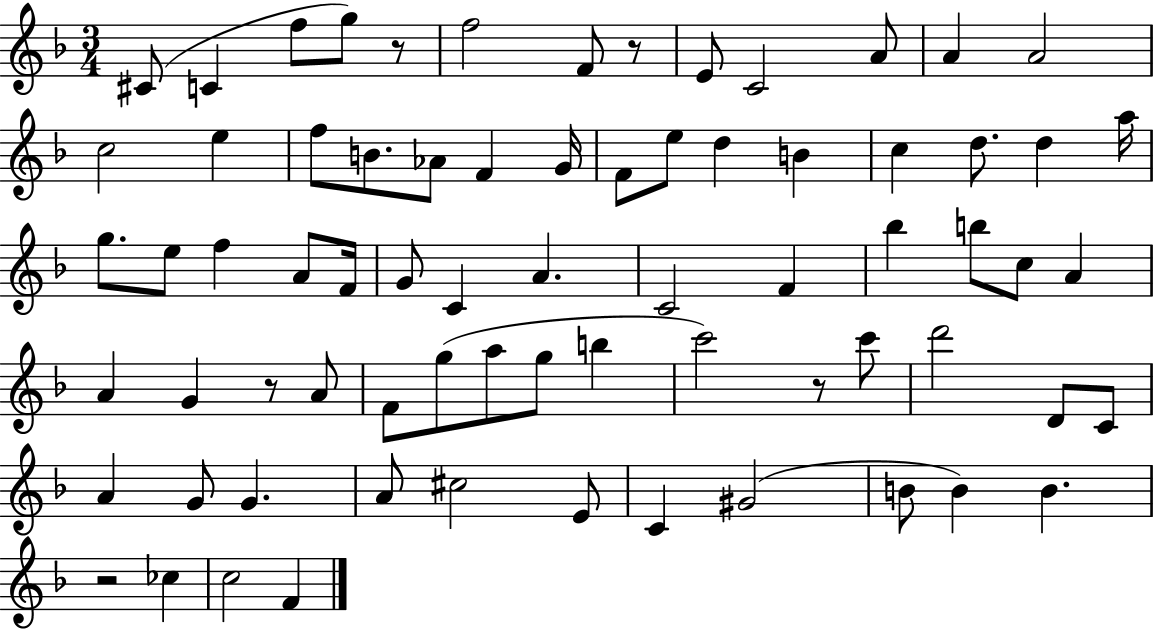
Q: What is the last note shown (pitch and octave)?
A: F4